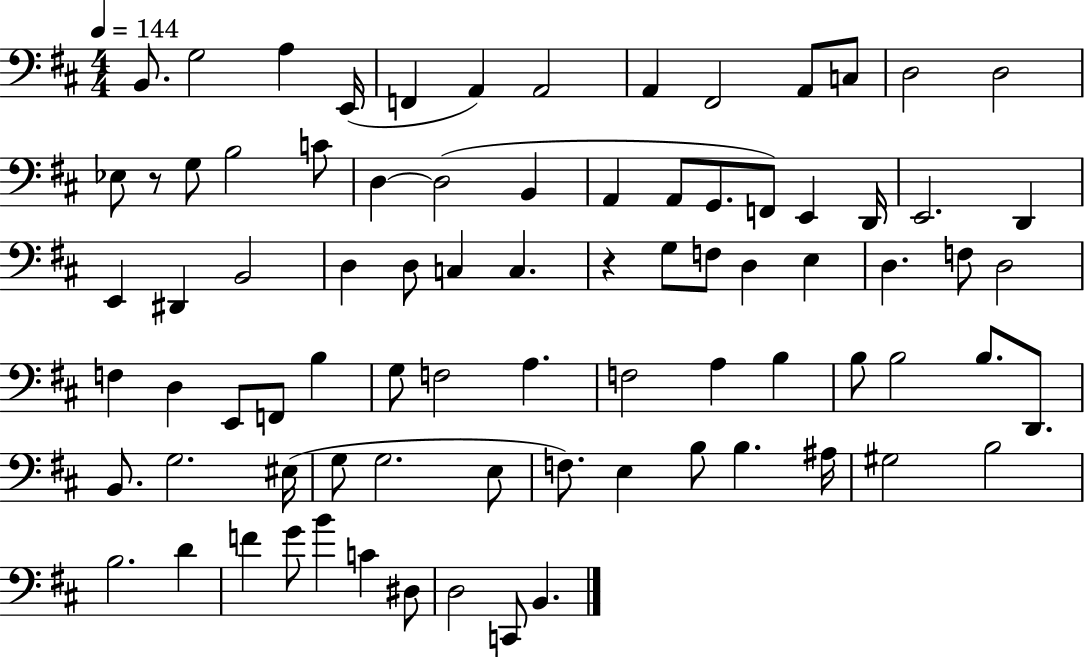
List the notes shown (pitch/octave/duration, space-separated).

B2/e. G3/h A3/q E2/s F2/q A2/q A2/h A2/q F#2/h A2/e C3/e D3/h D3/h Eb3/e R/e G3/e B3/h C4/e D3/q D3/h B2/q A2/q A2/e G2/e. F2/e E2/q D2/s E2/h. D2/q E2/q D#2/q B2/h D3/q D3/e C3/q C3/q. R/q G3/e F3/e D3/q E3/q D3/q. F3/e D3/h F3/q D3/q E2/e F2/e B3/q G3/e F3/h A3/q. F3/h A3/q B3/q B3/e B3/h B3/e. D2/e. B2/e. G3/h. E#3/s G3/e G3/h. E3/e F3/e. E3/q B3/e B3/q. A#3/s G#3/h B3/h B3/h. D4/q F4/q G4/e B4/q C4/q D#3/e D3/h C2/e B2/q.